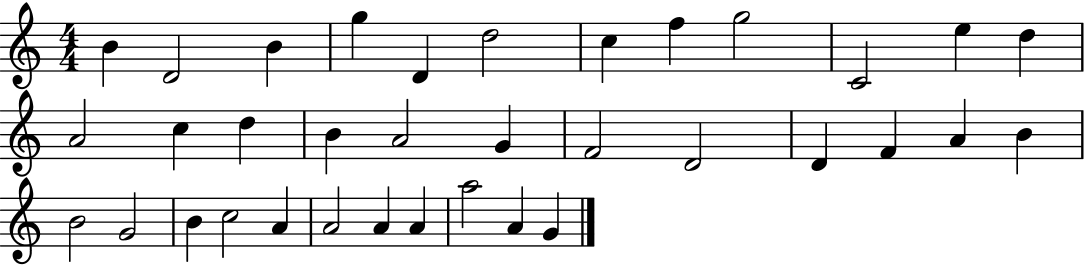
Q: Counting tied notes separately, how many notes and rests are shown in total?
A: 35